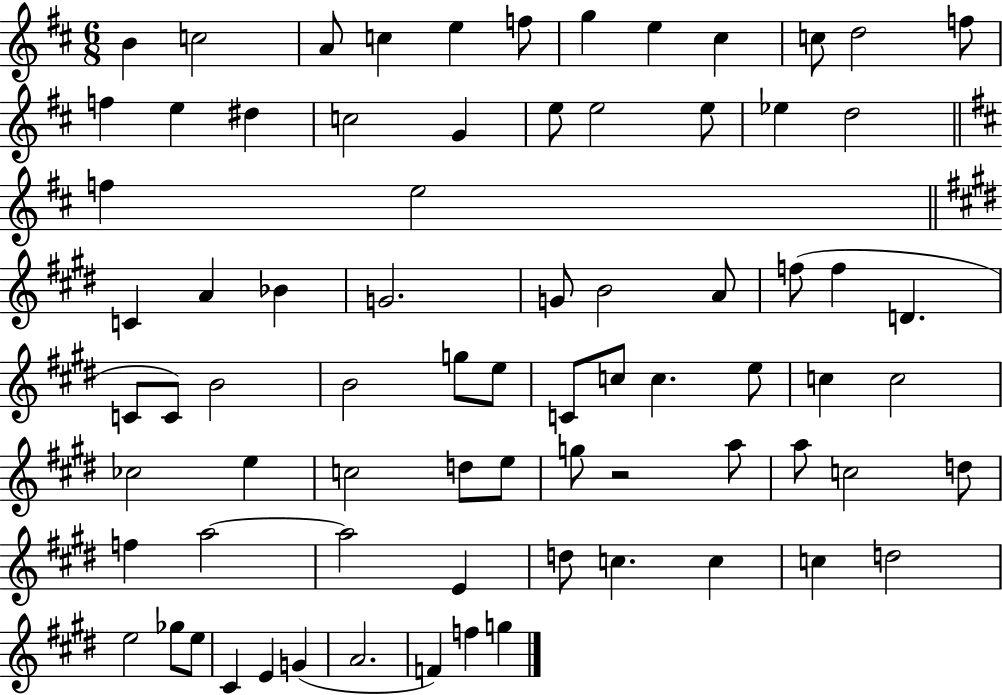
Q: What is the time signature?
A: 6/8